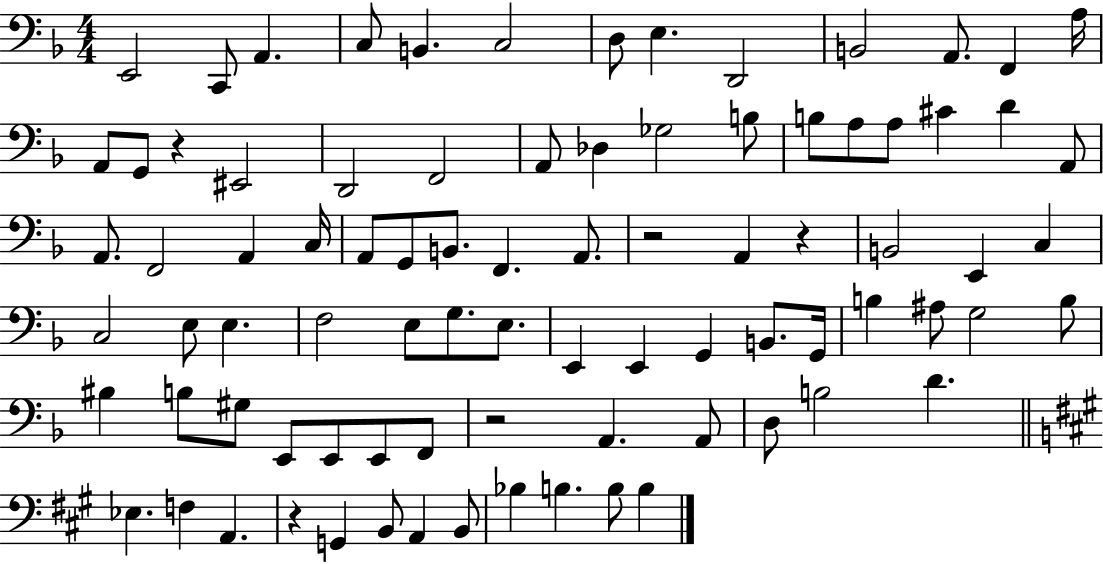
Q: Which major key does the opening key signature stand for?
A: F major